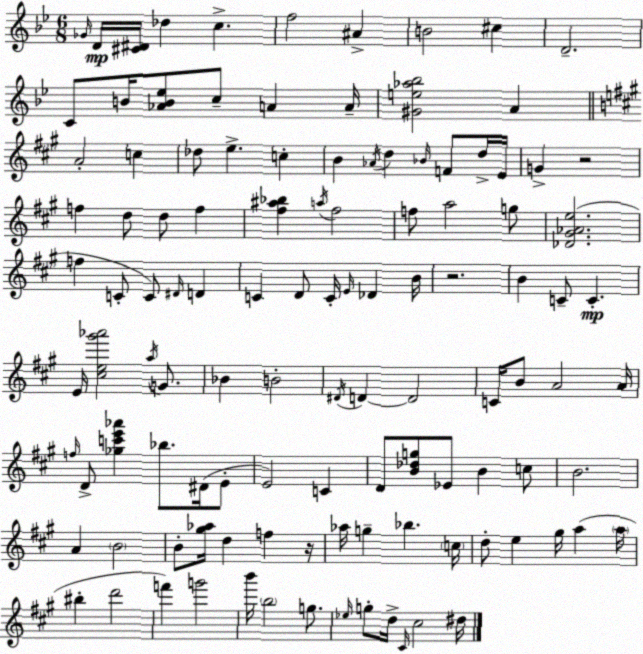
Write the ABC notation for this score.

X:1
T:
M:6/8
L:1/8
K:Bb
{_G/2} !mp!D/2 [^C^D]/2 _d2 !accent!=c3 | f4 !accent!^A2 | =B4 ^c2 | !tenuto!D6 |
C =B/2 [_A=Be] !tenuto!c =A2 !tenuto!=A/2 | [^G=e_ab]4 =A2 ||
K:A
.A4 =c2 | _d !accent!e3 .=c2 | B2 {/_A/2} d2 {_B/2} =F !accent!d/2 E/2 | !accent!=G2 z4 |
=f2 d d =f2 | [f^a_b]2 {/=a/2} f4 | =f a4 =g | ([_DG_Ae]6 |
=f2 .=C =C) {^D/2} =D2 | =C2 D .=C/2 {E/2} _D2 B/2 | z6 | B2 !tenuto!=C !mp!.=C3 |
E/2 [ceg'_a']4 {/=a/2} =G3/2 | _B2 .=B4 | {/^D/2} =D2- =D4 | =C/2 B A4 A/2 |
{=f/2} !accent!D [_g=c'e'_a']2 _b3/2 (^D/2 .E | E4) =C2 | D [B_d=g] _E B2 =c | B6 |
A2 B4 | .B [g_a]/2 d2 =f2 z/2 | _a/2 !tenuto!=g2 _b3 =c/2 | .d e2 g/2 (a2 a/2 |
.^b2 d'4 | =f'2) =g'4 | b'/2 b4 =g3/2 | {_e/2} .=g !accent!d/2 {C/2} c4 ^d/2 |]